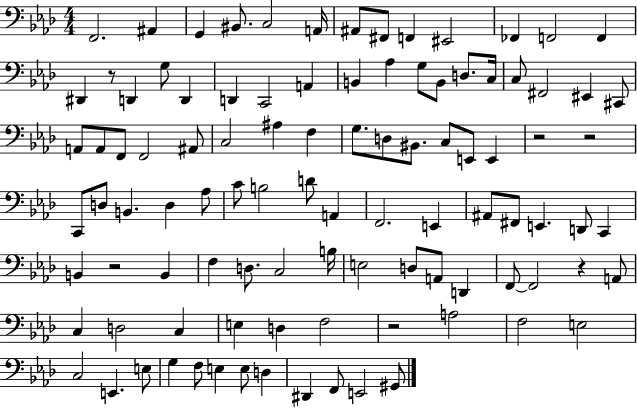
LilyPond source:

{
  \clef bass
  \numericTimeSignature
  \time 4/4
  \key aes \major
  f,2. ais,4 | g,4 bis,8. c2 a,16 | ais,8 fis,8 f,4 eis,2 | fes,4 f,2 f,4 | \break dis,4 r8 d,4 g8 d,4 | d,4 c,2 a,4 | b,4 aes4 g8 b,8 d8. c16 | c8 fis,2 eis,4 cis,8 | \break a,8 a,8 f,8 f,2 ais,8 | c2 ais4 f4 | g8. d8 bis,8. c8 e,8 e,4 | r2 r2 | \break c,8 d8 b,4. d4 aes8 | c'8 b2 d'8 a,4 | f,2. e,4 | ais,8 fis,8 e,4. d,8 c,4 | \break b,4 r2 b,4 | f4 d8. c2 b16 | e2 d8 a,8 d,4 | f,8~ f,2 r4 a,8 | \break c4 d2 c4 | e4 d4 f2 | r2 a2 | f2 e2 | \break c2 e,4. e8 | g4 f8 e4 e8 d4 | dis,4 f,8 e,2 gis,8 | \bar "|."
}